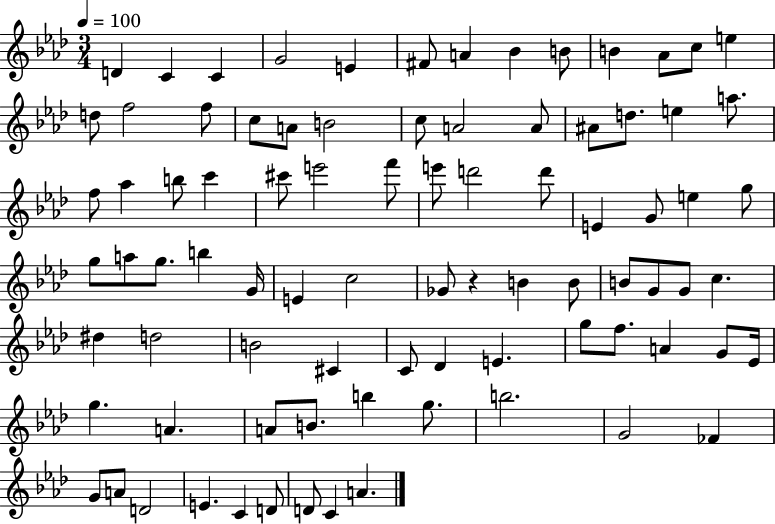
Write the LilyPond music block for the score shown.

{
  \clef treble
  \numericTimeSignature
  \time 3/4
  \key aes \major
  \tempo 4 = 100
  d'4 c'4 c'4 | g'2 e'4 | fis'8 a'4 bes'4 b'8 | b'4 aes'8 c''8 e''4 | \break d''8 f''2 f''8 | c''8 a'8 b'2 | c''8 a'2 a'8 | ais'8 d''8. e''4 a''8. | \break f''8 aes''4 b''8 c'''4 | cis'''8 e'''2 f'''8 | e'''8 d'''2 d'''8 | e'4 g'8 e''4 g''8 | \break g''8 a''8 g''8. b''4 g'16 | e'4 c''2 | ges'8 r4 b'4 b'8 | b'8 g'8 g'8 c''4. | \break dis''4 d''2 | b'2 cis'4 | c'8 des'4 e'4. | g''8 f''8. a'4 g'8 ees'16 | \break g''4. a'4. | a'8 b'8. b''4 g''8. | b''2. | g'2 fes'4 | \break g'8 a'8 d'2 | e'4. c'4 d'8 | d'8 c'4 a'4. | \bar "|."
}